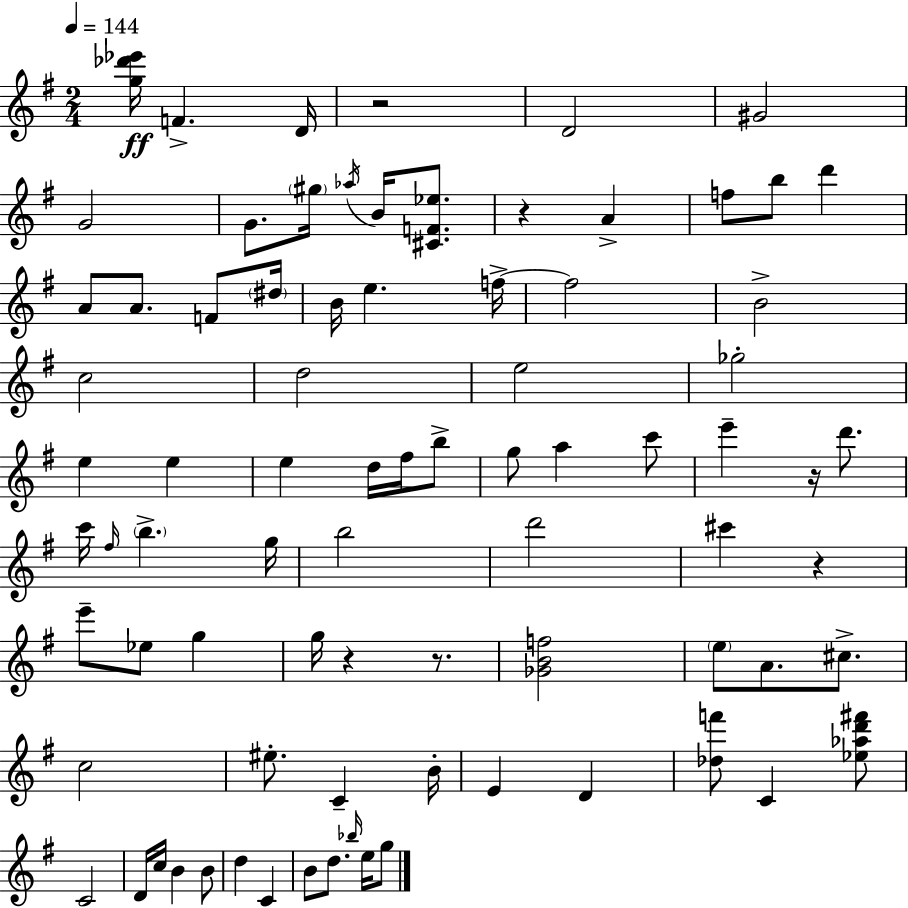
[G5,Db6,Eb6]/s F4/q. D4/s R/h D4/h G#4/h G4/h G4/e. G#5/s {Ab5/s} B4/s [C#4,F4,Eb5]/e. R/q A4/q F5/e B5/e D6/q A4/e A4/e. F4/e D#5/s B4/s E5/q. F5/s F5/h B4/h C5/h D5/h E5/h Gb5/h E5/q E5/q E5/q D5/s F#5/s B5/e G5/e A5/q C6/e E6/q R/s D6/e. C6/s {F#5/s} B5/q. G5/s B5/h D6/h C#6/q R/q E6/e Eb5/e G5/q G5/s R/q R/e. [Gb4,B4,F5]/h E5/e A4/e. C#5/e. C5/h E#5/e. C4/q B4/s E4/q D4/q [Db5,F6]/e C4/q [Eb5,Ab5,D6,F#6]/e C4/h D4/s C5/s B4/q B4/e D5/q C4/q B4/e D5/e. {Bb5/s} E5/s G5/e